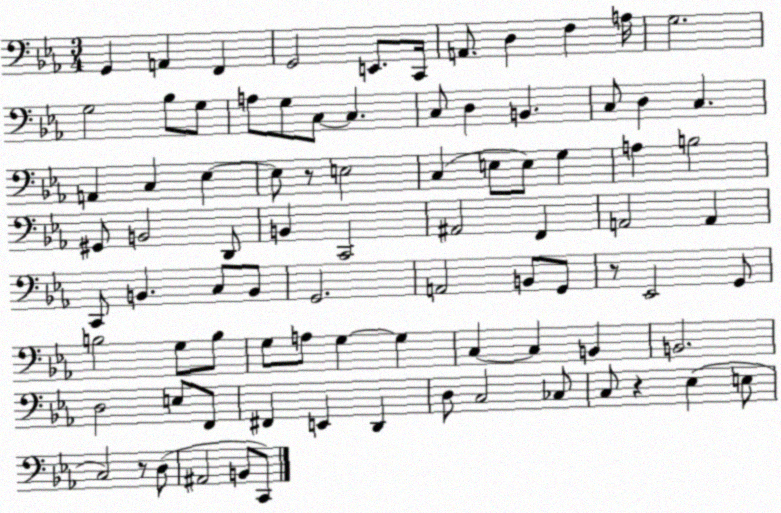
X:1
T:
M:3/4
L:1/8
K:Eb clef=bass
G,,2 =A,,2 F,,2 | G,,4 =E,,3/2 C,,/2 | =A,,3/2 D,2 F,2 =A,/2 | G,6 |
G,4 B, G, | =A, G, C,- C,3 | C, D,2 =B,,3 | C, D,2 C,3 |
=A,,2 C,2 E,2- | E, z =E,4 | (C,2 =E, =E,) G,2 | =A,2 =B,4 |
^G,, =B,,4 D,, | =B,,2 C,,4 | ^A,,4 F,,2 | =A,,4 =A,,2 |
C,, =B,,3 C, =B,, | G,,6 | =A,,4 =B,, G,, | z E,,4 G,, |
=B,4 G, =B, | G, =A, G,2- G,2 | C,2- C,2 =B,,2 | =B,,6 |
D,4 =E, F,, | ^F,,2 =E,,2 D,,2 | D, C,4 _C, | C, z2 (E,2 =E, |
C,4) z (D, | ^A,,4 =B,, C,,) |]